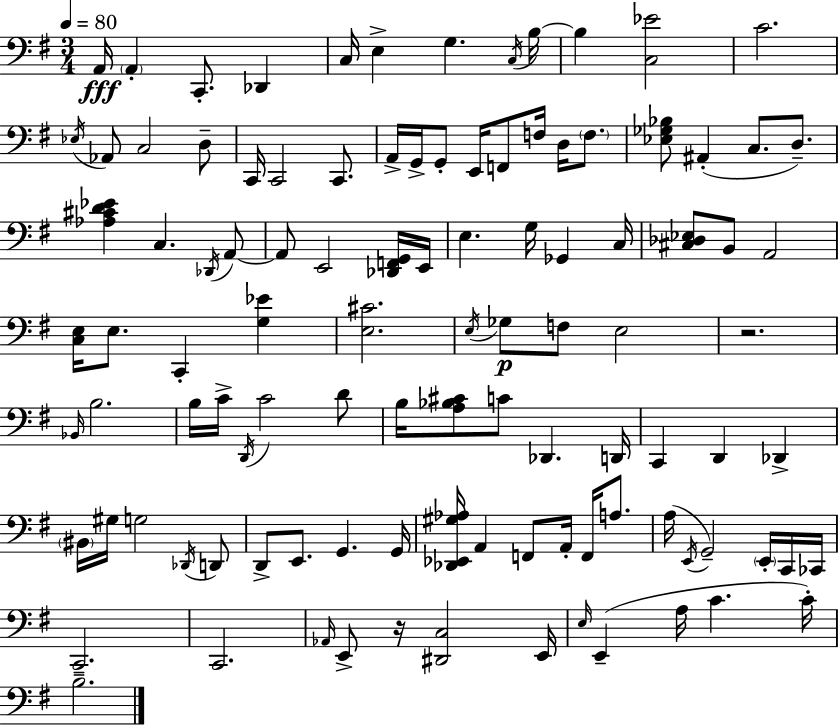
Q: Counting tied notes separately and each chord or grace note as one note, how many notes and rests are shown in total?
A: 105